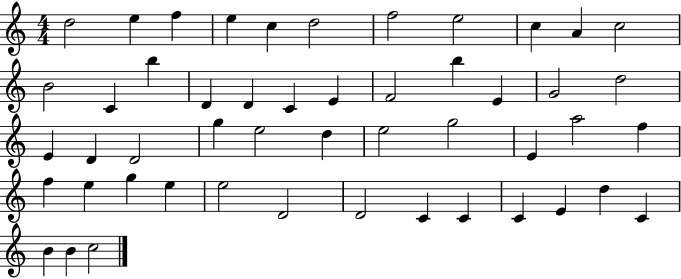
{
  \clef treble
  \numericTimeSignature
  \time 4/4
  \key c \major
  d''2 e''4 f''4 | e''4 c''4 d''2 | f''2 e''2 | c''4 a'4 c''2 | \break b'2 c'4 b''4 | d'4 d'4 c'4 e'4 | f'2 b''4 e'4 | g'2 d''2 | \break e'4 d'4 d'2 | g''4 e''2 d''4 | e''2 g''2 | e'4 a''2 f''4 | \break f''4 e''4 g''4 e''4 | e''2 d'2 | d'2 c'4 c'4 | c'4 e'4 d''4 c'4 | \break b'4 b'4 c''2 | \bar "|."
}